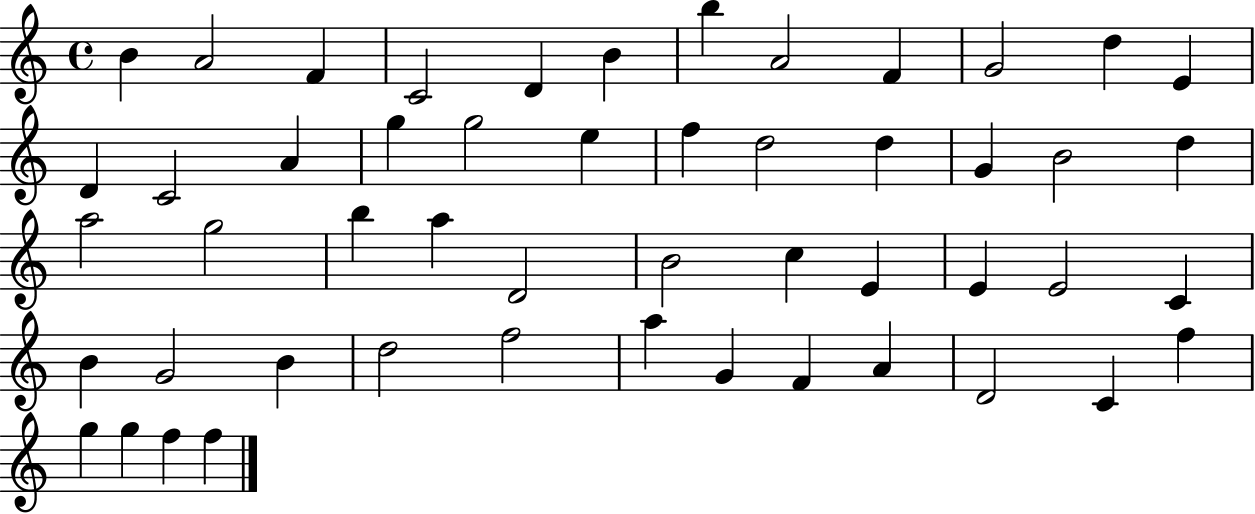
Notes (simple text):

B4/q A4/h F4/q C4/h D4/q B4/q B5/q A4/h F4/q G4/h D5/q E4/q D4/q C4/h A4/q G5/q G5/h E5/q F5/q D5/h D5/q G4/q B4/h D5/q A5/h G5/h B5/q A5/q D4/h B4/h C5/q E4/q E4/q E4/h C4/q B4/q G4/h B4/q D5/h F5/h A5/q G4/q F4/q A4/q D4/h C4/q F5/q G5/q G5/q F5/q F5/q